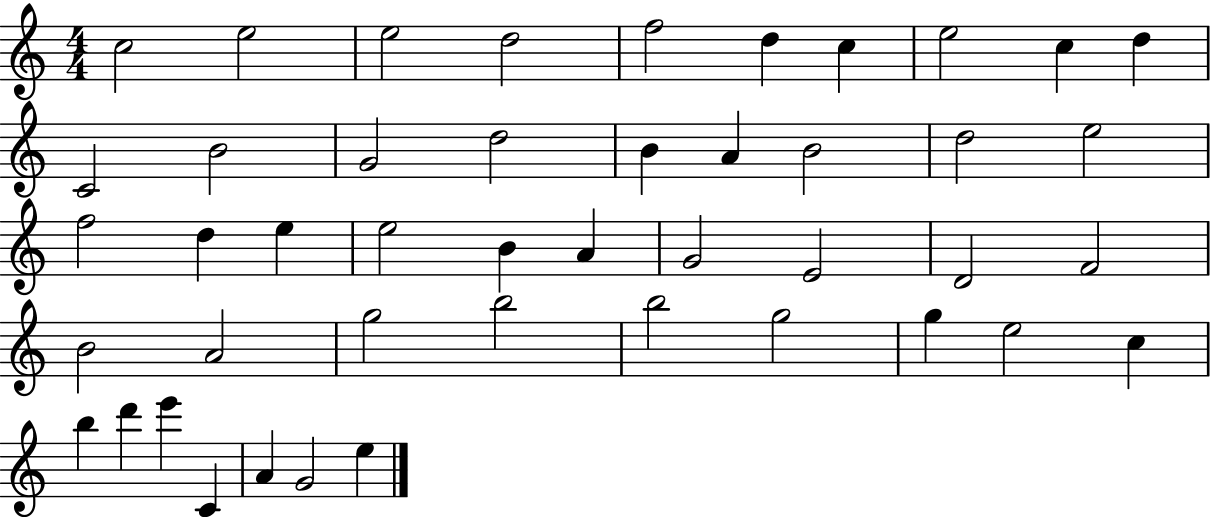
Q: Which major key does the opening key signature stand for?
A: C major